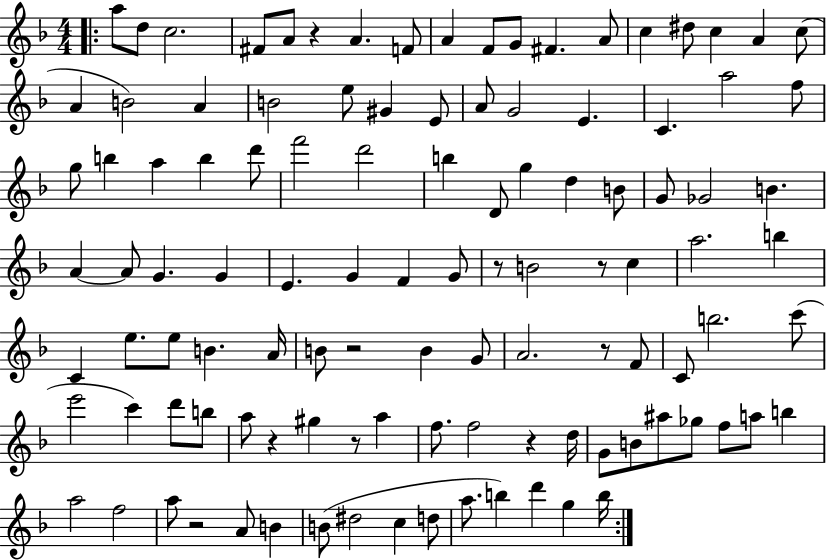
X:1
T:
M:4/4
L:1/8
K:F
|: a d c6 | ^F A z2 A3 =F | A2 F G ^F3 A | c2 ^d c2 A2 (c |
A2 =B4) A2 | =B4 e ^G2 E | A G4 E3 | C3 a4 f |
g =b2 a2 =b2 d' | f'4 d'4 | =b2 D g2 d2 =B | G _G4 =B3 |
A2- A G3 G2 | E3 G2 F2 G | z =B4 z c2 | a6 =b2 |
C2 e3/2 e =B3 A/2 | =B z4 =B2 G | A6 z F | C =b6 (c' |
e'4 c'2) d' =b | a z2 ^g2 z a2 | f3/2 f4 z2 d/2 | G =B ^a _g f =a =b2 |
a4 f4 | a z4 A =B2 | (=B ^d4 c2 =d | a3/2 =b2) d'2 g2 =b/2 :|